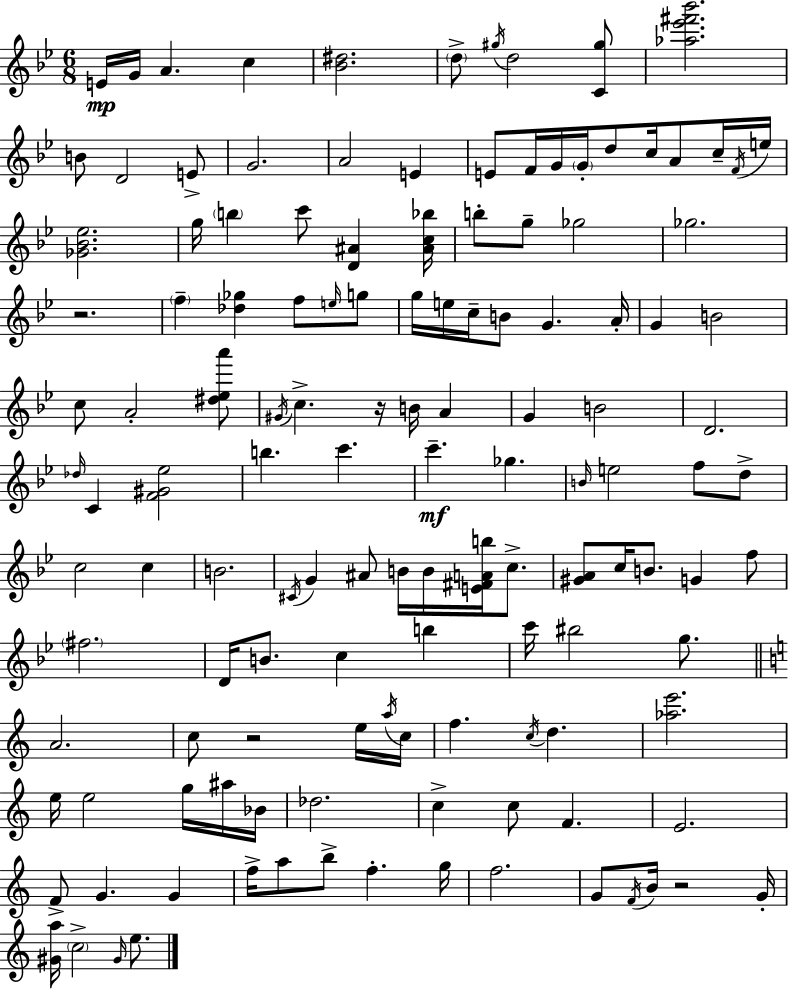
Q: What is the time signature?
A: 6/8